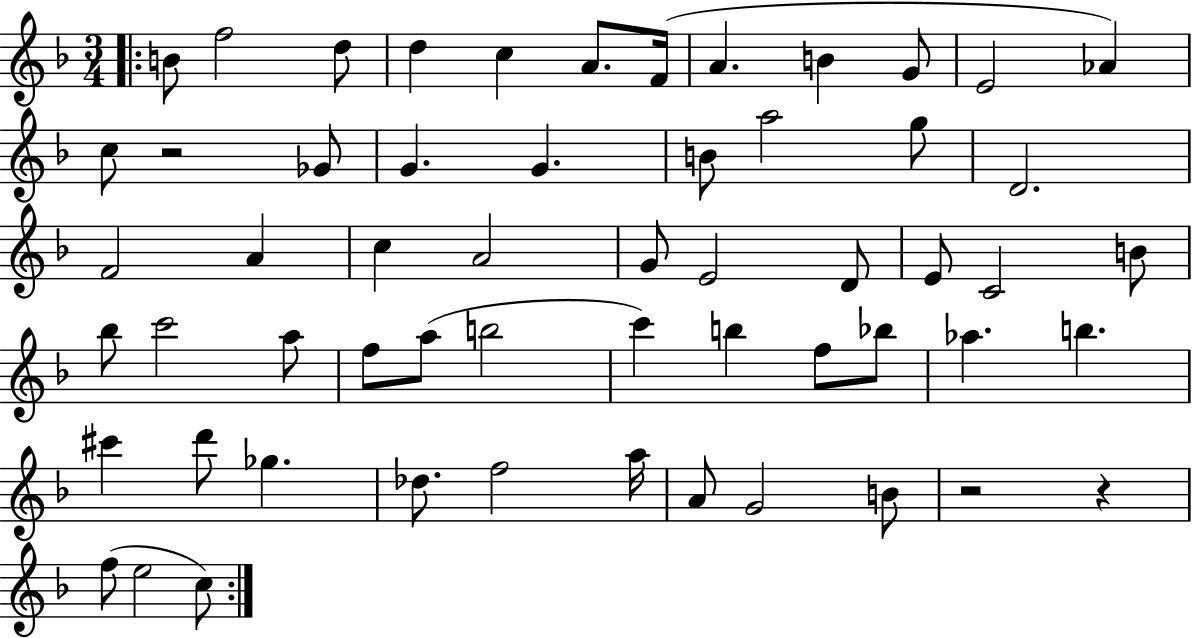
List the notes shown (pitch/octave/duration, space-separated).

B4/e F5/h D5/e D5/q C5/q A4/e. F4/s A4/q. B4/q G4/e E4/h Ab4/q C5/e R/h Gb4/e G4/q. G4/q. B4/e A5/h G5/e D4/h. F4/h A4/q C5/q A4/h G4/e E4/h D4/e E4/e C4/h B4/e Bb5/e C6/h A5/e F5/e A5/e B5/h C6/q B5/q F5/e Bb5/e Ab5/q. B5/q. C#6/q D6/e Gb5/q. Db5/e. F5/h A5/s A4/e G4/h B4/e R/h R/q F5/e E5/h C5/e